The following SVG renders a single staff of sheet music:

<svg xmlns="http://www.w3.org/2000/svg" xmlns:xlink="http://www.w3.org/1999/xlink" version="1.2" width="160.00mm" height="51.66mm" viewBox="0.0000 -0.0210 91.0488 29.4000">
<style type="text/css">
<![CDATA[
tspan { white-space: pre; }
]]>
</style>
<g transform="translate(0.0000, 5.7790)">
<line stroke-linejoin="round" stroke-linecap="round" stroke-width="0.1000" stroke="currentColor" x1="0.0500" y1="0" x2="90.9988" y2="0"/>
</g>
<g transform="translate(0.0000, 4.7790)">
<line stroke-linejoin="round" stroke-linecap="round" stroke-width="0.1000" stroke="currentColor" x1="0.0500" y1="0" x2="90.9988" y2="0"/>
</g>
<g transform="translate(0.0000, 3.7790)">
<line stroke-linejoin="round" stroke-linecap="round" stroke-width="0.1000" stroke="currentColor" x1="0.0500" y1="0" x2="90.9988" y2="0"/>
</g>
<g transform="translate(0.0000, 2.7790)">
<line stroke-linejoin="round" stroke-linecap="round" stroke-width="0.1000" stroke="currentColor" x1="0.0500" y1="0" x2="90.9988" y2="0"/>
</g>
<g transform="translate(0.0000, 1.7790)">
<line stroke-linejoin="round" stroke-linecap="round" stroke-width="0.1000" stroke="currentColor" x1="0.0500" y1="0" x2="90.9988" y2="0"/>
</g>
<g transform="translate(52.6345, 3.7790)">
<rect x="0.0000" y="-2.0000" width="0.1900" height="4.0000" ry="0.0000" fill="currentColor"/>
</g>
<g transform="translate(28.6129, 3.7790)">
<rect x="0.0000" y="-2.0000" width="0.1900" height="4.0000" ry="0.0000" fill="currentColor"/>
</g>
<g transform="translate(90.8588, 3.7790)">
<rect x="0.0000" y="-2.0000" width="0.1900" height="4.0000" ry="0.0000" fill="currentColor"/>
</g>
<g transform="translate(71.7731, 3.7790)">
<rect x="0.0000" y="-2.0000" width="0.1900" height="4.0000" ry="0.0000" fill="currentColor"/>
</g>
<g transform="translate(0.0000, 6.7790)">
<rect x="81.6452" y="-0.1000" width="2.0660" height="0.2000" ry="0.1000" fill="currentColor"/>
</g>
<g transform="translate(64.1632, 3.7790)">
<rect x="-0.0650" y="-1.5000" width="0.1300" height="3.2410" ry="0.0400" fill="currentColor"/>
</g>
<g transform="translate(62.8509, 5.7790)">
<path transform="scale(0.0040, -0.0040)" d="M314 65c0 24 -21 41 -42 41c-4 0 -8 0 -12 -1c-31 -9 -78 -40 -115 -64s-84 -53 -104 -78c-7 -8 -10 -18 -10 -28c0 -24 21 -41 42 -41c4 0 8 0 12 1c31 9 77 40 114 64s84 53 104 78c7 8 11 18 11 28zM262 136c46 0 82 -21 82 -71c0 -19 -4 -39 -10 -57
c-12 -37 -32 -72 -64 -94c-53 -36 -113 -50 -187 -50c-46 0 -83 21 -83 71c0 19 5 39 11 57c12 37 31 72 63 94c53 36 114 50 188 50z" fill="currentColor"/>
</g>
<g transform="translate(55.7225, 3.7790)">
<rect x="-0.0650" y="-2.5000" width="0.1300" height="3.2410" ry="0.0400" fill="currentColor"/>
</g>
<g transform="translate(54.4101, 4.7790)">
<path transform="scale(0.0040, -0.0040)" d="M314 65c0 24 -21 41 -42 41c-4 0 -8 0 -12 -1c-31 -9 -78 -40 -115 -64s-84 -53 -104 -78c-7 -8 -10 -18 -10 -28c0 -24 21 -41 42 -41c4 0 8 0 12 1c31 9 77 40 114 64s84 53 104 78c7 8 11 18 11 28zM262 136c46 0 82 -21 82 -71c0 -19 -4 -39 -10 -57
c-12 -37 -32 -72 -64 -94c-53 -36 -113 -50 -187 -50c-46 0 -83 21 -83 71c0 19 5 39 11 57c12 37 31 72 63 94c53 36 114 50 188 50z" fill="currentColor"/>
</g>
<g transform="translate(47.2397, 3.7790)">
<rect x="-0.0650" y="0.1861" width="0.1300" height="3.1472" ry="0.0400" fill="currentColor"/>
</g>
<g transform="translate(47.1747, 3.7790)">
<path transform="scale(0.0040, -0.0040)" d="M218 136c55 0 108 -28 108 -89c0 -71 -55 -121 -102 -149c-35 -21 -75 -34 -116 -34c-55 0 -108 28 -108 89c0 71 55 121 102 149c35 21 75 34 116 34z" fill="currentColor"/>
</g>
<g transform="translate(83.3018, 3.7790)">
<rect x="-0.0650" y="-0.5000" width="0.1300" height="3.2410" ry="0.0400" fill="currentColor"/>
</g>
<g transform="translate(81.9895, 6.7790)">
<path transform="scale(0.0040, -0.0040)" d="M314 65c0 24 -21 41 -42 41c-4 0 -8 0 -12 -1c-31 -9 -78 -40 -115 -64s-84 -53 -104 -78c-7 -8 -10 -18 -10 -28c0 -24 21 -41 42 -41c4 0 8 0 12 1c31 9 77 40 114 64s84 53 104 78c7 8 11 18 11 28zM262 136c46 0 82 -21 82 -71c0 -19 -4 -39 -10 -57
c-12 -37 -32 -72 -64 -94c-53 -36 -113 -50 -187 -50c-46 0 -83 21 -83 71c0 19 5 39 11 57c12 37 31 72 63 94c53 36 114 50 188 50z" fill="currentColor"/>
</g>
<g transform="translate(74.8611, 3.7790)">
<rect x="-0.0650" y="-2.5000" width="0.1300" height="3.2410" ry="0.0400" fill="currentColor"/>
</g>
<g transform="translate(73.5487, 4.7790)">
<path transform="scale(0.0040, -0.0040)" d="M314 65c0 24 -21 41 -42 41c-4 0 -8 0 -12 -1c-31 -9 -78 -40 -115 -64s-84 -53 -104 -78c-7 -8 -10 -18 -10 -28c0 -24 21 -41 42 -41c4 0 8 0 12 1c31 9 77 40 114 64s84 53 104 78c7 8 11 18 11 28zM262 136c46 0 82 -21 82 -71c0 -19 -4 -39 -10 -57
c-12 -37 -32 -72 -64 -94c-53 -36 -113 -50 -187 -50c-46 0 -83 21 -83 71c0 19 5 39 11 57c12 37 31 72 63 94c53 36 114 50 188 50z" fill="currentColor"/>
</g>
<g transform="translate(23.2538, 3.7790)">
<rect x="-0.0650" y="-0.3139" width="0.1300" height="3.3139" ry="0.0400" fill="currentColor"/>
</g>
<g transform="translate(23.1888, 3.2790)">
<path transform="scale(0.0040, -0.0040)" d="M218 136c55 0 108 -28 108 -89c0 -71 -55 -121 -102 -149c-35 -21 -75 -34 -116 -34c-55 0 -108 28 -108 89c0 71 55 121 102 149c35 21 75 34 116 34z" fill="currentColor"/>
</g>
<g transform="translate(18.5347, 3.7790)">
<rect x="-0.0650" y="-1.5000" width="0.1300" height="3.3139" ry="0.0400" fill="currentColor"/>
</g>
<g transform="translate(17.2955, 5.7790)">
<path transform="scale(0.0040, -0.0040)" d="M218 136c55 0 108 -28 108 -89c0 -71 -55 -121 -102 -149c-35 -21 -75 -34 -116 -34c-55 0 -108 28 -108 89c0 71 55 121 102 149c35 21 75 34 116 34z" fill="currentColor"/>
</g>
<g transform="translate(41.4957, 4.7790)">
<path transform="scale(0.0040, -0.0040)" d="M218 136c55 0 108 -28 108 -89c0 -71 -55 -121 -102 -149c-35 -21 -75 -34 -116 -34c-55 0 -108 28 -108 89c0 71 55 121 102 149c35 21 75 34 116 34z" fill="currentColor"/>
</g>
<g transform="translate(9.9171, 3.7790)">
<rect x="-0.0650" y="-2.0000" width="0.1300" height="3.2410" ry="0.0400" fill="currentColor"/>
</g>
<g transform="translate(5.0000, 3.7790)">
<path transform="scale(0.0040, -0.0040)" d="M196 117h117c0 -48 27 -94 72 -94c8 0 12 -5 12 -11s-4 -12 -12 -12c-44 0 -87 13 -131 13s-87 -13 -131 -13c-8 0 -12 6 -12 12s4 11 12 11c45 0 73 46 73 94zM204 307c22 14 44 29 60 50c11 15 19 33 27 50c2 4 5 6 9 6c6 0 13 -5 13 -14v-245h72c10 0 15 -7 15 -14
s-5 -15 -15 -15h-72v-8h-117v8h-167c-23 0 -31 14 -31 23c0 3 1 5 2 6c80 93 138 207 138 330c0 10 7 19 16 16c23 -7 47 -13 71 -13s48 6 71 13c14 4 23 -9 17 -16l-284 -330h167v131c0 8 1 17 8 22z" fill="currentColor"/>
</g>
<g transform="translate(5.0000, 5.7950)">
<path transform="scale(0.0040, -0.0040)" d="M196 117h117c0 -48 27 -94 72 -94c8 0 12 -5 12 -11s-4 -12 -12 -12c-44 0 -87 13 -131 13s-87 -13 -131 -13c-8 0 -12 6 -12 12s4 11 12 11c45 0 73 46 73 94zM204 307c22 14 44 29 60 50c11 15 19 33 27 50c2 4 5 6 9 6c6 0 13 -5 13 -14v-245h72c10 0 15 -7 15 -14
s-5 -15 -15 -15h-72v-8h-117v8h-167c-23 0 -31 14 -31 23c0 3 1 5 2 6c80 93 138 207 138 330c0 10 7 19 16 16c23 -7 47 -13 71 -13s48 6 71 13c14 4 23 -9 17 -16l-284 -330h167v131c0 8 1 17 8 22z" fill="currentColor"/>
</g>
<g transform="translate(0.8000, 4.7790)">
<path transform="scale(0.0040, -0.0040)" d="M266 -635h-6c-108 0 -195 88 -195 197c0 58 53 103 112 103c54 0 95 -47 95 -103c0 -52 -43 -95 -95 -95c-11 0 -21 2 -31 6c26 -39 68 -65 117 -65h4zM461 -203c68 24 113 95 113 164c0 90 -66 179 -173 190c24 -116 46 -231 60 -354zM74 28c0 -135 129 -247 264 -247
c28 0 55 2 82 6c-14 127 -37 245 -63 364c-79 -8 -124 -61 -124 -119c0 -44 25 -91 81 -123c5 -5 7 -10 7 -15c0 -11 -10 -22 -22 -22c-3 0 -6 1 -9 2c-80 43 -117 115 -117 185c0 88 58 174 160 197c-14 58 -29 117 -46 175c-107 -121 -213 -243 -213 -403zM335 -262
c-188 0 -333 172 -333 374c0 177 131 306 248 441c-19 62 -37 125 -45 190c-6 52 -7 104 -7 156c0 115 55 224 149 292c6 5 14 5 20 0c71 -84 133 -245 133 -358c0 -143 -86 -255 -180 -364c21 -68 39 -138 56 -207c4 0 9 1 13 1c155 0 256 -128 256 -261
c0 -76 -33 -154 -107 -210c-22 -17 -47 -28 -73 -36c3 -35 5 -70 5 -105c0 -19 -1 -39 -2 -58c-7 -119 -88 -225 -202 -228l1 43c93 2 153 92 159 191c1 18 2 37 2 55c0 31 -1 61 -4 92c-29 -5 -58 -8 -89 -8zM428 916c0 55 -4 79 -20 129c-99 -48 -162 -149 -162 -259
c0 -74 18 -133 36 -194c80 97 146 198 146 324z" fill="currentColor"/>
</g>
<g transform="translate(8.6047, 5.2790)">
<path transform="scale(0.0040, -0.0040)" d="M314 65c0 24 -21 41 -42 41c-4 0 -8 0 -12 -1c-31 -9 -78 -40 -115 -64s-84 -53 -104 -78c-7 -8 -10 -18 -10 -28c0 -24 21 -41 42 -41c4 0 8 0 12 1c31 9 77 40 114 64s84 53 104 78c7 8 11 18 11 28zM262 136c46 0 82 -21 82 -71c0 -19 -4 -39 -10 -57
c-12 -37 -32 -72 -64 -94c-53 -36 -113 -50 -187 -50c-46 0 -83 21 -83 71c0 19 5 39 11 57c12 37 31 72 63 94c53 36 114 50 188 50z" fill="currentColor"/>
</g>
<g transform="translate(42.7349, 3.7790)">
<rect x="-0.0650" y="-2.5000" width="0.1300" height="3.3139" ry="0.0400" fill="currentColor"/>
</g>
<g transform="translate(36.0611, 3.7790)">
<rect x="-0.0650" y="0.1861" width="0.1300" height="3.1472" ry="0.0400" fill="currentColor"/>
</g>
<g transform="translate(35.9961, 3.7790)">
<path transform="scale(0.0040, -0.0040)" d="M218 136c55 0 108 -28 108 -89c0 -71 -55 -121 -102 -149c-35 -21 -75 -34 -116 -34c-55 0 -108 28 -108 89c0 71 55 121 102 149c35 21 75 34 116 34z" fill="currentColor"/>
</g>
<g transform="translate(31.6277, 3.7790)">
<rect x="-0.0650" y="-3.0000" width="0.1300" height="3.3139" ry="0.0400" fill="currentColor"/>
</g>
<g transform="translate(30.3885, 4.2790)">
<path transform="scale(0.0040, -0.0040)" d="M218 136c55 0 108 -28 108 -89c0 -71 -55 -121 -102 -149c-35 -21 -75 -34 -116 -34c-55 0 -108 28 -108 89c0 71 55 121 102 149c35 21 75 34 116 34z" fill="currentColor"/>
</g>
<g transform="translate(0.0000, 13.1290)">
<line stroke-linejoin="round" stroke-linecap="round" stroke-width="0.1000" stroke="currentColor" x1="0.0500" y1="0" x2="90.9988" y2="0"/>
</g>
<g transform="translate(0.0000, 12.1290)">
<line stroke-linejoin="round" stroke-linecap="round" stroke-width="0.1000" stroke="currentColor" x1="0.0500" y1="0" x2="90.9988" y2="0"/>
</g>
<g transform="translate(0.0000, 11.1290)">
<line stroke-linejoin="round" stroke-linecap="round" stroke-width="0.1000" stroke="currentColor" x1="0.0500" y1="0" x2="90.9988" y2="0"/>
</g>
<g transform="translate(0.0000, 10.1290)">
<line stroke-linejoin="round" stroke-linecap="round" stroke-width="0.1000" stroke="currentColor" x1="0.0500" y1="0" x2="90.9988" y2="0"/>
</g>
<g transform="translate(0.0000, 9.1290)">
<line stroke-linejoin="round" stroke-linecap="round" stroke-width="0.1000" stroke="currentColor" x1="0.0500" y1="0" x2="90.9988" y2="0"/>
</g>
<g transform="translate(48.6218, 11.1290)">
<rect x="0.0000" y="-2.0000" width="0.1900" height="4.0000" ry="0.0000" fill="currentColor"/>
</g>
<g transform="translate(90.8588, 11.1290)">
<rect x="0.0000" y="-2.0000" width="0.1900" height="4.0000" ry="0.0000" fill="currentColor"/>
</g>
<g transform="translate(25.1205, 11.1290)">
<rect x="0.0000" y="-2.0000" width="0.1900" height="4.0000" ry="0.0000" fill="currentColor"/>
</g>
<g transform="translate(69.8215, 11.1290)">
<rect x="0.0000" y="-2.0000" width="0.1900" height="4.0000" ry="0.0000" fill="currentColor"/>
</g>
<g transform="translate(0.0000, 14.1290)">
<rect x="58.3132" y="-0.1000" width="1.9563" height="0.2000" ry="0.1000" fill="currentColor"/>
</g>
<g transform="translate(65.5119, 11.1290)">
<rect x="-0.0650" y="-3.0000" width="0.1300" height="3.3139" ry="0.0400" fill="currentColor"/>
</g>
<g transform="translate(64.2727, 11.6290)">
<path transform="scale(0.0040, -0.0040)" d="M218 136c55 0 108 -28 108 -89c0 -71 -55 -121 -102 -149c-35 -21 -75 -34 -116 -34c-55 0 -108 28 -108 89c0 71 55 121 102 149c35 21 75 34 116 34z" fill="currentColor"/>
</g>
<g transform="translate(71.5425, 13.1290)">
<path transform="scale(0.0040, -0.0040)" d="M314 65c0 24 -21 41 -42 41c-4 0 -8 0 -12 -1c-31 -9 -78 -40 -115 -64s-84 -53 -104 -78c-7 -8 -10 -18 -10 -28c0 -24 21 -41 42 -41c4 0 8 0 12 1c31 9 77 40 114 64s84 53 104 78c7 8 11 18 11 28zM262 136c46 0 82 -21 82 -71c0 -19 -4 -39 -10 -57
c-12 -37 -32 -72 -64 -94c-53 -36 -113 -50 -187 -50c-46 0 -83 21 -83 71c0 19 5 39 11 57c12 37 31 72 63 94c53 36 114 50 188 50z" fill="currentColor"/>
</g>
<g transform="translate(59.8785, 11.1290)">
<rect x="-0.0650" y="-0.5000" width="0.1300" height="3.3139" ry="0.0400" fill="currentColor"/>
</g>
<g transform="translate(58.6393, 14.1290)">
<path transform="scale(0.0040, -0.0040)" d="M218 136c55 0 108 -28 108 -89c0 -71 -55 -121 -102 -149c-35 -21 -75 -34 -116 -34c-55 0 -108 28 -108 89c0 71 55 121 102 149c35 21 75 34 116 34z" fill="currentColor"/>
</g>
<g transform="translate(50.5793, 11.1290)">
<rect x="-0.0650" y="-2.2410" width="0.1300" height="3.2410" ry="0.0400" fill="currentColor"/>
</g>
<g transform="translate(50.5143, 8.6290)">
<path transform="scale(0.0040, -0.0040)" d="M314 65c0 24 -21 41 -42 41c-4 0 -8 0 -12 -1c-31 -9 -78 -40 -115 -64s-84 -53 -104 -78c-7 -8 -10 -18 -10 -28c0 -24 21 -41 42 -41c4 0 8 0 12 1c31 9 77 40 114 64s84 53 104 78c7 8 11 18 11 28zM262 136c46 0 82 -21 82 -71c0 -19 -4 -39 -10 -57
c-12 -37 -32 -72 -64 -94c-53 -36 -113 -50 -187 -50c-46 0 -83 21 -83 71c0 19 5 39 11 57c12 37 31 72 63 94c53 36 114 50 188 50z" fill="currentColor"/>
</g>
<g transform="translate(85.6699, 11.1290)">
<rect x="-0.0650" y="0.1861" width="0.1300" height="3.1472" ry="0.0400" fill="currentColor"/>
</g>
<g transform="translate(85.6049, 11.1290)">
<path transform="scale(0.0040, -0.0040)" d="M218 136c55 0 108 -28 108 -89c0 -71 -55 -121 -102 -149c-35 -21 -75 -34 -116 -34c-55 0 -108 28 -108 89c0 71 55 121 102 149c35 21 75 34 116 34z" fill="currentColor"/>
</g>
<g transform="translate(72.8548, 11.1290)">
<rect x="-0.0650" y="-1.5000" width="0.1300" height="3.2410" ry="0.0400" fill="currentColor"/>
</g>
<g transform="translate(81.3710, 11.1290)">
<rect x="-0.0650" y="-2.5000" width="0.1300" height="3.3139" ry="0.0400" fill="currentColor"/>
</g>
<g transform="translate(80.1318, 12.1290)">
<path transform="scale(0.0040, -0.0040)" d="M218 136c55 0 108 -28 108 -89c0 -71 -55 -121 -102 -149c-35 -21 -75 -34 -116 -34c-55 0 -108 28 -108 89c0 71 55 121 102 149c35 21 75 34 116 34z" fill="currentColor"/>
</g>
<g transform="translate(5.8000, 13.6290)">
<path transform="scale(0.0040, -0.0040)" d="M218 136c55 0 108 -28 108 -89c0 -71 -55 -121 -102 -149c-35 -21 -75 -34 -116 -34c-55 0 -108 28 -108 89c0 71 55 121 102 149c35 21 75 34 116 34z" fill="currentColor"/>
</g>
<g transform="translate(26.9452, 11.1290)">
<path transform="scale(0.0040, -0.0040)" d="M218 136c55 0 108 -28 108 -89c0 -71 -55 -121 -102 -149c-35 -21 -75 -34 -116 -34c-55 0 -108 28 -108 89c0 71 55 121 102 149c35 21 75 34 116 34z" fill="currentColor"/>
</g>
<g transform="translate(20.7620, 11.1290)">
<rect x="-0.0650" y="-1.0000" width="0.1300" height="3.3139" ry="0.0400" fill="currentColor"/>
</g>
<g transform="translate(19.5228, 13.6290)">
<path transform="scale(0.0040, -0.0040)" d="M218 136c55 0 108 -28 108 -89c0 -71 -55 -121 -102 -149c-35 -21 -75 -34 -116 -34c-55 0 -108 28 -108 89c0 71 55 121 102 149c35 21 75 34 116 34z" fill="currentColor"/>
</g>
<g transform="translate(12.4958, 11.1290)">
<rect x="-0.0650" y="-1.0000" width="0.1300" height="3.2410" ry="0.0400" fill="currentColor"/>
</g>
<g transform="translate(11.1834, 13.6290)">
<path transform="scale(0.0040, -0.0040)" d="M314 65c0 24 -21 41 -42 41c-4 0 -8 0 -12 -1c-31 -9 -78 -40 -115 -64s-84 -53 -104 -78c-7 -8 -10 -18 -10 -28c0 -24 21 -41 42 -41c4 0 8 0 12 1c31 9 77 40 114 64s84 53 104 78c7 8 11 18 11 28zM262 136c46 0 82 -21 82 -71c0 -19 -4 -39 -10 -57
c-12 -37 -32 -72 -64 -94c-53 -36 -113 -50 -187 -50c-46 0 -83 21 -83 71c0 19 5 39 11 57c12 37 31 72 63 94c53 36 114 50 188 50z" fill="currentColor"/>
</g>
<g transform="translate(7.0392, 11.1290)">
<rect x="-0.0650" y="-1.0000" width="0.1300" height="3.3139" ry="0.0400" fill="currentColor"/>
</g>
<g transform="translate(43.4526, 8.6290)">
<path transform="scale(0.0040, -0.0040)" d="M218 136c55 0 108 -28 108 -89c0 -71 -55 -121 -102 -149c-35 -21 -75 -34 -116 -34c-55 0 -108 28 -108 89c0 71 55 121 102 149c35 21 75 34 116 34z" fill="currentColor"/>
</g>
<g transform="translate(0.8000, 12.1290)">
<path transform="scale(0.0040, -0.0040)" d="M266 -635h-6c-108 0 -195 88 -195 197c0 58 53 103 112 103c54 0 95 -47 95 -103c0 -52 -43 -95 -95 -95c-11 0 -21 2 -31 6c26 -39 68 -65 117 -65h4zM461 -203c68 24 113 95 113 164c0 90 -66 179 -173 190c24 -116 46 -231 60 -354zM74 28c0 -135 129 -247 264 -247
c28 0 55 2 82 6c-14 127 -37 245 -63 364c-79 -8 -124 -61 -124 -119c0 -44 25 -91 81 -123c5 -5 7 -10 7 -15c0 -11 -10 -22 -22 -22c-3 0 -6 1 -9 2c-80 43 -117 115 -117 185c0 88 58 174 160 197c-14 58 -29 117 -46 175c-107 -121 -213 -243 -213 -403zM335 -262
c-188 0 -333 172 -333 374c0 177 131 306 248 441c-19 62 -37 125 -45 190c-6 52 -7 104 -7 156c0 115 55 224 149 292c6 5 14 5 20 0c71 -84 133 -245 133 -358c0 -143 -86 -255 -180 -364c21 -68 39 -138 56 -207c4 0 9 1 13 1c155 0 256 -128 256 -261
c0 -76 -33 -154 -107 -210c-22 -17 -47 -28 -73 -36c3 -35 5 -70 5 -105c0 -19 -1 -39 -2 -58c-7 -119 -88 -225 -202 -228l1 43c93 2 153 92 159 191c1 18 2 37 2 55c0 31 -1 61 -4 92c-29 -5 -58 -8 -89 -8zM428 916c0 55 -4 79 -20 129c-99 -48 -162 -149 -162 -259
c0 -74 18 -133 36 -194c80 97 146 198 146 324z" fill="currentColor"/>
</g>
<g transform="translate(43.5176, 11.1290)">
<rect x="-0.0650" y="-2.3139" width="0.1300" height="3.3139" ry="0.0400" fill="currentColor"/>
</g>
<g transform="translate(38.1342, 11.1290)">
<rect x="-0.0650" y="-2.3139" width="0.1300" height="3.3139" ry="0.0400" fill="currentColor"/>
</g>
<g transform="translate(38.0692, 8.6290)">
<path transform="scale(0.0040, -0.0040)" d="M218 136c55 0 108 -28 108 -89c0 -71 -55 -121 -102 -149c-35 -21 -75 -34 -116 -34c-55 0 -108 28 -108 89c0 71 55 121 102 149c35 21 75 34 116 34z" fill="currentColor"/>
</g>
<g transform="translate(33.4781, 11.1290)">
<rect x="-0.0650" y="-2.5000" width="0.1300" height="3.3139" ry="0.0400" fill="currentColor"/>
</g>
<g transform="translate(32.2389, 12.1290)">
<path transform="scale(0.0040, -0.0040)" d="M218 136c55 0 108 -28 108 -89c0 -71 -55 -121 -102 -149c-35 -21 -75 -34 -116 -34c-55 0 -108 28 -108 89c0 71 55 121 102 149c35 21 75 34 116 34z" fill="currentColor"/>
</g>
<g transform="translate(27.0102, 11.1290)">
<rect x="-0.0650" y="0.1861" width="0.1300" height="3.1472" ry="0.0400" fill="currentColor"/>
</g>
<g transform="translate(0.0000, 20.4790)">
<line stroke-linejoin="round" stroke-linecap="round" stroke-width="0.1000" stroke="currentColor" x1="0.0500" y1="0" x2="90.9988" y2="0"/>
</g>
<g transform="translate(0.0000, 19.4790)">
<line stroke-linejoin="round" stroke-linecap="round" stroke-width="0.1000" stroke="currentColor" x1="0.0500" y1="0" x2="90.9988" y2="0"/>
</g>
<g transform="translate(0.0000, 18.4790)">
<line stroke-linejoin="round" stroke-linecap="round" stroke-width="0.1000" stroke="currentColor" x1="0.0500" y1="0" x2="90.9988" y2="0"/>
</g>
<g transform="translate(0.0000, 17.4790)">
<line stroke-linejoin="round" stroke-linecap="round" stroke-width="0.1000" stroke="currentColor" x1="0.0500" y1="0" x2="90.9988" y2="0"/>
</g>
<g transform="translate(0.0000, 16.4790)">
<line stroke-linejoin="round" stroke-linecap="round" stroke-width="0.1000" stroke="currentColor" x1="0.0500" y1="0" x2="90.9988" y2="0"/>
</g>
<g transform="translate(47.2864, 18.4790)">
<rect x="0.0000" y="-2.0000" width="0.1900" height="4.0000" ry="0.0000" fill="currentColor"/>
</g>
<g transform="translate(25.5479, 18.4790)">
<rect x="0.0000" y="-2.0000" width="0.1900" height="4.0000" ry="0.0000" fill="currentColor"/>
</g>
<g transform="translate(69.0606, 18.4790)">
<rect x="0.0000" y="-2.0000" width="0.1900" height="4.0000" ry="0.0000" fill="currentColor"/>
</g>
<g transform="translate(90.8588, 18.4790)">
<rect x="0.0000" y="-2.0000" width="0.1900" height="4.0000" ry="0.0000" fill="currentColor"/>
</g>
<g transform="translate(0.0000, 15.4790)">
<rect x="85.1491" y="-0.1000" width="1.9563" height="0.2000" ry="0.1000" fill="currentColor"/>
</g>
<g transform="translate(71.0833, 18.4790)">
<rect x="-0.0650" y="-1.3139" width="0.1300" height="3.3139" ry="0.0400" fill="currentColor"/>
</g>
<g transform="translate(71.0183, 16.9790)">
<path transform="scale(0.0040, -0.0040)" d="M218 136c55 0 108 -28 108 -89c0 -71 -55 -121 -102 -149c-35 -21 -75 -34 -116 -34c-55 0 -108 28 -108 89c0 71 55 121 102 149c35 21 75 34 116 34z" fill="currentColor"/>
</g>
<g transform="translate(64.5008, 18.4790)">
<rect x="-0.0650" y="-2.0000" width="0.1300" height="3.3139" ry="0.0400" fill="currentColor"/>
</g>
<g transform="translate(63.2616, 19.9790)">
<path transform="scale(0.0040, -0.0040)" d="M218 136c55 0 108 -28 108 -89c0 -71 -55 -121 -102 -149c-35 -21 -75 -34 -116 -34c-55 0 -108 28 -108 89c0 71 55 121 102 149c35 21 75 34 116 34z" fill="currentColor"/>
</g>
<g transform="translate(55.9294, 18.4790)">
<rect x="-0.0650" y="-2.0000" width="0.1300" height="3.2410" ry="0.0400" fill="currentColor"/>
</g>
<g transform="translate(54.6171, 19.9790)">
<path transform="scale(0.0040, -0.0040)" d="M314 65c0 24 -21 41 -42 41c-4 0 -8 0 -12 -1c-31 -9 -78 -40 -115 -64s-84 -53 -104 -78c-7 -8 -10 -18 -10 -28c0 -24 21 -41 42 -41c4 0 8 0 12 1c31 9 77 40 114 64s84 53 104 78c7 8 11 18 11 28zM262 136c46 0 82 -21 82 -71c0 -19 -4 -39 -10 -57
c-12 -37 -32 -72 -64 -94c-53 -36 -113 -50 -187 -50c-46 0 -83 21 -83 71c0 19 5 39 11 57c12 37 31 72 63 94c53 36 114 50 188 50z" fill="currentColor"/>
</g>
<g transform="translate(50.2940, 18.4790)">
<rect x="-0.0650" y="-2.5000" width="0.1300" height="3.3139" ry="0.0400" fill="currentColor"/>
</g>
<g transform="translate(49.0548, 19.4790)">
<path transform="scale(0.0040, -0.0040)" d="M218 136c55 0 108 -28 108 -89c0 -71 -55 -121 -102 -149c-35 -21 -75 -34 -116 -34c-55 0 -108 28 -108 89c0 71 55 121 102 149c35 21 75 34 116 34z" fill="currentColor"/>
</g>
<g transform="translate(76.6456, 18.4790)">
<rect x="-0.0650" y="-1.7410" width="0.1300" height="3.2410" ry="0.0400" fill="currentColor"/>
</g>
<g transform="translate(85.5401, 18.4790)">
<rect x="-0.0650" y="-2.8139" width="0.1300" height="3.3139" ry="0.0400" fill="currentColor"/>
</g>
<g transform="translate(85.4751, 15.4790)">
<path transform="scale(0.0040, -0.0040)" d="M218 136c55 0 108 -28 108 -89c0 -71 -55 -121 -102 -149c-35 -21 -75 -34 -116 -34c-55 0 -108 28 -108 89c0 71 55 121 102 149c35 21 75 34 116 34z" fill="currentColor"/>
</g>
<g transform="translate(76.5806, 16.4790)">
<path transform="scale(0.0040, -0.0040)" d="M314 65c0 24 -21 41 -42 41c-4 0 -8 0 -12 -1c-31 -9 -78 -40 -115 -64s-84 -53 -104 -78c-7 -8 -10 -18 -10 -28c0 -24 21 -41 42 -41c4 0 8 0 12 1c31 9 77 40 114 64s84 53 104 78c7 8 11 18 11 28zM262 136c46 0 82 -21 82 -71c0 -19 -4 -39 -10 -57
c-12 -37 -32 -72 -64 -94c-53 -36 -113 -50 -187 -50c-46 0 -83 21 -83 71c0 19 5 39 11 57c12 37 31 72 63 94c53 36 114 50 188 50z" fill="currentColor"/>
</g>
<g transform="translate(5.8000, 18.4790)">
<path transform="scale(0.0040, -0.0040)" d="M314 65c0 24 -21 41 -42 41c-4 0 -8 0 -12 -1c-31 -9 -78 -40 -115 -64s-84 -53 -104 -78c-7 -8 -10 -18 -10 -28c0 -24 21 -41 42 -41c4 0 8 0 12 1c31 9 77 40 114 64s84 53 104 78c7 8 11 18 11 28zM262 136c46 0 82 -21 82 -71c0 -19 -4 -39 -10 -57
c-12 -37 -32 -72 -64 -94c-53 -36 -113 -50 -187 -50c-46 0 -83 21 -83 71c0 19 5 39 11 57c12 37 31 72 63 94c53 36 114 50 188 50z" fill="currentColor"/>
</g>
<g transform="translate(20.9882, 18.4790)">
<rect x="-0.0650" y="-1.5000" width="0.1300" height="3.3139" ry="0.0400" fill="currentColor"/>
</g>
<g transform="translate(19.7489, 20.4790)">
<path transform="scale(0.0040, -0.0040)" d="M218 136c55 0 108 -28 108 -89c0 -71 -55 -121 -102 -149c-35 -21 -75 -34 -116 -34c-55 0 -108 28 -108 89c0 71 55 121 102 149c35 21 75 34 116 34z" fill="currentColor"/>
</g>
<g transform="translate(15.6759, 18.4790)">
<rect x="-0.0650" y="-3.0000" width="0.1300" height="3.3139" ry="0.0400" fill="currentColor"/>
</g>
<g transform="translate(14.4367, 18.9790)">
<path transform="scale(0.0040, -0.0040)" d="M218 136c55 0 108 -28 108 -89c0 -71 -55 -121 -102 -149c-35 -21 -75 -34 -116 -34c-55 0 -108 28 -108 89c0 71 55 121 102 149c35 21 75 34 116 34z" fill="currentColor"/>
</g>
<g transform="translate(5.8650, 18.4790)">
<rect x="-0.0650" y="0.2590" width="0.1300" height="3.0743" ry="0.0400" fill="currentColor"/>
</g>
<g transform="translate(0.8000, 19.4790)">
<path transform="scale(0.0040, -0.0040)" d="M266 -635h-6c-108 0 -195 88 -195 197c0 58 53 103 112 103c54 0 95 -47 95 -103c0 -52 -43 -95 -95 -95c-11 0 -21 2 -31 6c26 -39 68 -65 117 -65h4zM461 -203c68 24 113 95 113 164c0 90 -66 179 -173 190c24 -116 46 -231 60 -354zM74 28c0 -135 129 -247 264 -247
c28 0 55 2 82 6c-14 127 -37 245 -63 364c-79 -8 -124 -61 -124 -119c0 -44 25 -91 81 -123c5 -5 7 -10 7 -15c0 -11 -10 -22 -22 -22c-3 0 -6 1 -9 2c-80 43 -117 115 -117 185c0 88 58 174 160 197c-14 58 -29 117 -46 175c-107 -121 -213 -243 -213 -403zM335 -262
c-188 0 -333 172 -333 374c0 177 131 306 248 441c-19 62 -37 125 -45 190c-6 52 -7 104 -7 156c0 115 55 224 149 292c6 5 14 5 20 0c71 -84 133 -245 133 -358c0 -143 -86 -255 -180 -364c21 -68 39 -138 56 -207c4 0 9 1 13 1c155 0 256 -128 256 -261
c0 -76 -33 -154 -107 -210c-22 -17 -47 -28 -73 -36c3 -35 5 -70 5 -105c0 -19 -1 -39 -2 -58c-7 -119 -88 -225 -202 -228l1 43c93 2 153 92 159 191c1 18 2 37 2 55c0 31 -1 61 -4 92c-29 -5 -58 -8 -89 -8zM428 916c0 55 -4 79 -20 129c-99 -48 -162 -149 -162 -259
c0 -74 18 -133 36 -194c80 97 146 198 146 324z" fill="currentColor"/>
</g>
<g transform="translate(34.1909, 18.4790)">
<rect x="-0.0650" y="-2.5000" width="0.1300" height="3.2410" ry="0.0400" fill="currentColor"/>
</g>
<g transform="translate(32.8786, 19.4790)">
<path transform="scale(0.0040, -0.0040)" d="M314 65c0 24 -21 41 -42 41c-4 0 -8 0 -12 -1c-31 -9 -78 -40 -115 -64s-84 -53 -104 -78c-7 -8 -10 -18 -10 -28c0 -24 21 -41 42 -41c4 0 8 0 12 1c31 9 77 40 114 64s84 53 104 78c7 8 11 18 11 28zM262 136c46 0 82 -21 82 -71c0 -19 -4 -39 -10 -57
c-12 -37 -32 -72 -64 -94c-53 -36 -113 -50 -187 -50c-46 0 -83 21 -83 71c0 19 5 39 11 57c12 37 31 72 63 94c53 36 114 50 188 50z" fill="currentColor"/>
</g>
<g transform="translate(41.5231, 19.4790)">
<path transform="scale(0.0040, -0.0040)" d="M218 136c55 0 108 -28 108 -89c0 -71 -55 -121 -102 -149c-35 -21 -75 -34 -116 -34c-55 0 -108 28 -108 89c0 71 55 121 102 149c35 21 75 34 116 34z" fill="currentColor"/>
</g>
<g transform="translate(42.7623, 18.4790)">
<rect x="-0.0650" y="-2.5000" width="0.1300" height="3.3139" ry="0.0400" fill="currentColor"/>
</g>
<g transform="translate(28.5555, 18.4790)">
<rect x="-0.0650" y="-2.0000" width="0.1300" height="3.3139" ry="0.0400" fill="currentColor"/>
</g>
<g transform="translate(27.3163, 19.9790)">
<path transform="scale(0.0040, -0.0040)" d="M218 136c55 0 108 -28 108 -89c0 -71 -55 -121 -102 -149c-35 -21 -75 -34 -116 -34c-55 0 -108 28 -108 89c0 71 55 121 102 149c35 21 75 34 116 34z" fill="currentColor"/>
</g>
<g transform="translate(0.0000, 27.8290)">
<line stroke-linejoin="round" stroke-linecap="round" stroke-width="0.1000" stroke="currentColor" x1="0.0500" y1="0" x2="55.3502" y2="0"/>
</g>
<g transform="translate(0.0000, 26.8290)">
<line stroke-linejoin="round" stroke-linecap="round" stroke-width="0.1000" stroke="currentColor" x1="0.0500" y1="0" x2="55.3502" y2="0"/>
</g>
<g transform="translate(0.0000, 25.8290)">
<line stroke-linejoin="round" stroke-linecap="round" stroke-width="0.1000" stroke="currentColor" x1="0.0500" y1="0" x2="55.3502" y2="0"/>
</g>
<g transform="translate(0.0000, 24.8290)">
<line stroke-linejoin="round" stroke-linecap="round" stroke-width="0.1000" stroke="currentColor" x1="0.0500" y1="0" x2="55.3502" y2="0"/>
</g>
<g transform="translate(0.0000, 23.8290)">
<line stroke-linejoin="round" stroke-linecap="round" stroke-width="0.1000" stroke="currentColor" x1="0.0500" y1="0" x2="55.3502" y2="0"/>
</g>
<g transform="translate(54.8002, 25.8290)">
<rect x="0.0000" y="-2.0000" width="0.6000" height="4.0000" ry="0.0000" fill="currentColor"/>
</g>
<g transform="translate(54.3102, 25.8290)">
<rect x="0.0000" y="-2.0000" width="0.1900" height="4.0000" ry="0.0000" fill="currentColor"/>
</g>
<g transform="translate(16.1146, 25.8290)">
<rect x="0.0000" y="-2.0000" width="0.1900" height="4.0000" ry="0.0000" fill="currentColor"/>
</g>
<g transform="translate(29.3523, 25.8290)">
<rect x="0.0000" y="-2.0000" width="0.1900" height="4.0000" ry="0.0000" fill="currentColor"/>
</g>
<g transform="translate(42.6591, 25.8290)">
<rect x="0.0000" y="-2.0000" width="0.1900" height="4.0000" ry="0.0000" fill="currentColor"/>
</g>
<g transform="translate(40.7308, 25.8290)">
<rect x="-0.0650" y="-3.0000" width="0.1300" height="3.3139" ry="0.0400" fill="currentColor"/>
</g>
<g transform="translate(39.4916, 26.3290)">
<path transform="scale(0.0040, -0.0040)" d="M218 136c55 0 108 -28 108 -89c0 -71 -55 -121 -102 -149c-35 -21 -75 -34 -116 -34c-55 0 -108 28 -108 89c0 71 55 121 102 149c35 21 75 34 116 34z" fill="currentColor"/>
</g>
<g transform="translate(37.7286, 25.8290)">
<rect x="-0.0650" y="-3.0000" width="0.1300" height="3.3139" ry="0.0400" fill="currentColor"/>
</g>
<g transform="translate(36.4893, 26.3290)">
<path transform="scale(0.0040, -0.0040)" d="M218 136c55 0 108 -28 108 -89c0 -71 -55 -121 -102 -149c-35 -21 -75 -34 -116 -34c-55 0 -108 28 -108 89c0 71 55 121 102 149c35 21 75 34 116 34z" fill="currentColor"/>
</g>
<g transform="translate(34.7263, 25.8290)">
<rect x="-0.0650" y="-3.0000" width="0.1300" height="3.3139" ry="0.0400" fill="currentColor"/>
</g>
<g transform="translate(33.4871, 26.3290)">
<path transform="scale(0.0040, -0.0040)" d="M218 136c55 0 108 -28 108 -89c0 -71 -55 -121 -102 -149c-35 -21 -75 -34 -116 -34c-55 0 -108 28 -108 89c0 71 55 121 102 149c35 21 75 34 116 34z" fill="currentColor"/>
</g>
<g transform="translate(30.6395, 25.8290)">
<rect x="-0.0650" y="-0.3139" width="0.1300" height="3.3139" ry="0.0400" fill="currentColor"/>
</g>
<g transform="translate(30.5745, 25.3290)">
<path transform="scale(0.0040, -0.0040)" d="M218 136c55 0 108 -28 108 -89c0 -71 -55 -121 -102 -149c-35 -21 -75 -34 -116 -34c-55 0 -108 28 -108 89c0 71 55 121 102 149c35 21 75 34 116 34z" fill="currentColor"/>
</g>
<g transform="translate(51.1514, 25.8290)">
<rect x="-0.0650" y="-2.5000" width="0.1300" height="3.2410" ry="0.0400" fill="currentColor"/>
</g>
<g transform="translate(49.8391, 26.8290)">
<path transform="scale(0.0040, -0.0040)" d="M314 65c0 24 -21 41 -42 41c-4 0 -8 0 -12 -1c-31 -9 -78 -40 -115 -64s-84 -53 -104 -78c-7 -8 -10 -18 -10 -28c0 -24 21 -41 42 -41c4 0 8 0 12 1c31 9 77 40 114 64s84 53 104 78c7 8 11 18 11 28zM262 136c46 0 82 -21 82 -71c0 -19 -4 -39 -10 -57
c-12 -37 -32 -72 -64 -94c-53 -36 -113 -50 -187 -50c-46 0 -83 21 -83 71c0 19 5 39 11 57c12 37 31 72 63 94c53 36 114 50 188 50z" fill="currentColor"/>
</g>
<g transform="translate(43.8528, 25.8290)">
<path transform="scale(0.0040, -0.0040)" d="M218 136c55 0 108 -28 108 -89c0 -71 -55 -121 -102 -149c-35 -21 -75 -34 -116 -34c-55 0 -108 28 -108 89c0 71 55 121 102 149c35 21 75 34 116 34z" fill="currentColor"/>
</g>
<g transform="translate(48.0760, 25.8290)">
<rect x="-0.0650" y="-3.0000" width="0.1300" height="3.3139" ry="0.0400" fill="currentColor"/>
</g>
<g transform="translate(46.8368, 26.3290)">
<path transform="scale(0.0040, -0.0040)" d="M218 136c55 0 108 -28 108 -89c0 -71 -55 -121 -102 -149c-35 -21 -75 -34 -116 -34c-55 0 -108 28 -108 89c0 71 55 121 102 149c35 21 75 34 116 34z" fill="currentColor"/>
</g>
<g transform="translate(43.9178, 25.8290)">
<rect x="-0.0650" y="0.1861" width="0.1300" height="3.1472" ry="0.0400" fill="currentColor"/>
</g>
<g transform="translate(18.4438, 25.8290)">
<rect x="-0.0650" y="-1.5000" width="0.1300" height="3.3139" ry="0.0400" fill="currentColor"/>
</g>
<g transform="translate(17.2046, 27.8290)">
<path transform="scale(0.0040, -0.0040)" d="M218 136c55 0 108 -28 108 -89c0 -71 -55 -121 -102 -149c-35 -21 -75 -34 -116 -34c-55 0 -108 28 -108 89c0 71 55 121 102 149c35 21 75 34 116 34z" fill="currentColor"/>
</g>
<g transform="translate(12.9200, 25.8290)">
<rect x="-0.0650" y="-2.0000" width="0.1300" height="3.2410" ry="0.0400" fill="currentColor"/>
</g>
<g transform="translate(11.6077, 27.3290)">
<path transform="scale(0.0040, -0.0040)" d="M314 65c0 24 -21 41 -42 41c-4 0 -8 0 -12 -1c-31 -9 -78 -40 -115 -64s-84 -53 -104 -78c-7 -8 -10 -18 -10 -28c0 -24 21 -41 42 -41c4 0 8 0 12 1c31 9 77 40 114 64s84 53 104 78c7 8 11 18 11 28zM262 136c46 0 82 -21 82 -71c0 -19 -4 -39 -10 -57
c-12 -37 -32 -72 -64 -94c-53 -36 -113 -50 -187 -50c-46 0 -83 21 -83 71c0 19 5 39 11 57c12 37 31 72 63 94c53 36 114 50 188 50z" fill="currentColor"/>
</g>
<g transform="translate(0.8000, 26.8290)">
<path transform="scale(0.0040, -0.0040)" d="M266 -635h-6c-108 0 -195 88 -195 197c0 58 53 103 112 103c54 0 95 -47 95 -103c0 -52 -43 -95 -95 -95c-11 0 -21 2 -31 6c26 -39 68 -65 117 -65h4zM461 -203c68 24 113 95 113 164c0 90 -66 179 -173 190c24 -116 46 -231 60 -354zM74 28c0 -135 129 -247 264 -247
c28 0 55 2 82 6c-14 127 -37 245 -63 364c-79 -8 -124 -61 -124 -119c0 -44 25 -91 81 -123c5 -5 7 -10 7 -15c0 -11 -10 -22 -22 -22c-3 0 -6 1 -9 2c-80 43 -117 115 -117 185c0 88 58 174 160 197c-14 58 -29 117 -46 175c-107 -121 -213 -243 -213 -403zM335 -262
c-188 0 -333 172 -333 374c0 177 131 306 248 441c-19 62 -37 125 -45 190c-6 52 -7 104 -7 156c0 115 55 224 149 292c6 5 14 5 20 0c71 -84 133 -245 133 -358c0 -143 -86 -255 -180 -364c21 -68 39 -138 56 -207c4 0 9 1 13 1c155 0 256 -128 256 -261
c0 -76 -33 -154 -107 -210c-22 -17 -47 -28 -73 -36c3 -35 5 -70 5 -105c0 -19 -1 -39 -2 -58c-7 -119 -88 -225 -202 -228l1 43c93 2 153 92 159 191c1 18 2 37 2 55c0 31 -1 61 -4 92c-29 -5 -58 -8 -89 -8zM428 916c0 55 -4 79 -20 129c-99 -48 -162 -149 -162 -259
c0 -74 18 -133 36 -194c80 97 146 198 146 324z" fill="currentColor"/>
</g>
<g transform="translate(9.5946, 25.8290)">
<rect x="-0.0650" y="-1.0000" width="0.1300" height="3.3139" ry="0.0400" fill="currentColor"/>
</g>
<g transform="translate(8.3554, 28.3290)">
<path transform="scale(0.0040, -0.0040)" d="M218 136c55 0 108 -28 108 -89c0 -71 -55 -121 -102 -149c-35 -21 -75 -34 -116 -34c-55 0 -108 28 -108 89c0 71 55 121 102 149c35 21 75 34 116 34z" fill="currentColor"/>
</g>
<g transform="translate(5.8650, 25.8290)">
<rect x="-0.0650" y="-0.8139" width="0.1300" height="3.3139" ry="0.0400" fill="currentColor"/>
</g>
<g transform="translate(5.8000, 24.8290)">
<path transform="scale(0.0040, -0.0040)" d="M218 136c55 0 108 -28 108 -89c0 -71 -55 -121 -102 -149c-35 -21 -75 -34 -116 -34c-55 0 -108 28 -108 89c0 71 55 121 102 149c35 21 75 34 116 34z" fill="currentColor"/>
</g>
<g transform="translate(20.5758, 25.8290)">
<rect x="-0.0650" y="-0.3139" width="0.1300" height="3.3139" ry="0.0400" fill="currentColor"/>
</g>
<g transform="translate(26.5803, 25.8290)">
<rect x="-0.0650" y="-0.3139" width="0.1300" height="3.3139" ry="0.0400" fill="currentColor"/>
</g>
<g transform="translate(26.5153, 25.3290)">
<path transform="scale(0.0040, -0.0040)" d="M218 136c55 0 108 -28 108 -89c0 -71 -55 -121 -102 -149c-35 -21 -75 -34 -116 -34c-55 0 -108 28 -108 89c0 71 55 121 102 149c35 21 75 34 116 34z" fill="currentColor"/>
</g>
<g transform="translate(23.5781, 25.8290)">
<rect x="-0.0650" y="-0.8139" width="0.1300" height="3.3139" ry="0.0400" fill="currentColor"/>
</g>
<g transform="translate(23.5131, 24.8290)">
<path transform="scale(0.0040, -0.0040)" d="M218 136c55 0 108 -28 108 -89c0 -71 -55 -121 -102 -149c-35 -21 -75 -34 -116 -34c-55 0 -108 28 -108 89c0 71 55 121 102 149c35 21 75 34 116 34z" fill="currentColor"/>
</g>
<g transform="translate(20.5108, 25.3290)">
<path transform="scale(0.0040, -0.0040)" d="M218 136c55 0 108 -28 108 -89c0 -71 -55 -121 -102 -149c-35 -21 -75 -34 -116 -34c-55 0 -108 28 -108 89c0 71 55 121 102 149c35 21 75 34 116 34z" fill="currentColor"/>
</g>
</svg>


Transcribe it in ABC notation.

X:1
T:
M:4/4
L:1/8
K:C
F4 E2 c2 | A2 B2 G2 B2 | G4 E4 | G4 C4 |
D2 D4 D2 | B2 G2 g2 g2 | g4 C2 A2 | E4 G2 B2 |
B4 A2 E2 | F2 G4 G2 | G2 F4 F2 | e2 f4 a2 |
d2 D2 F4 | E2 c2 d2 c2 | c2 A2 A2 A2 | B2 A2 G4 |]